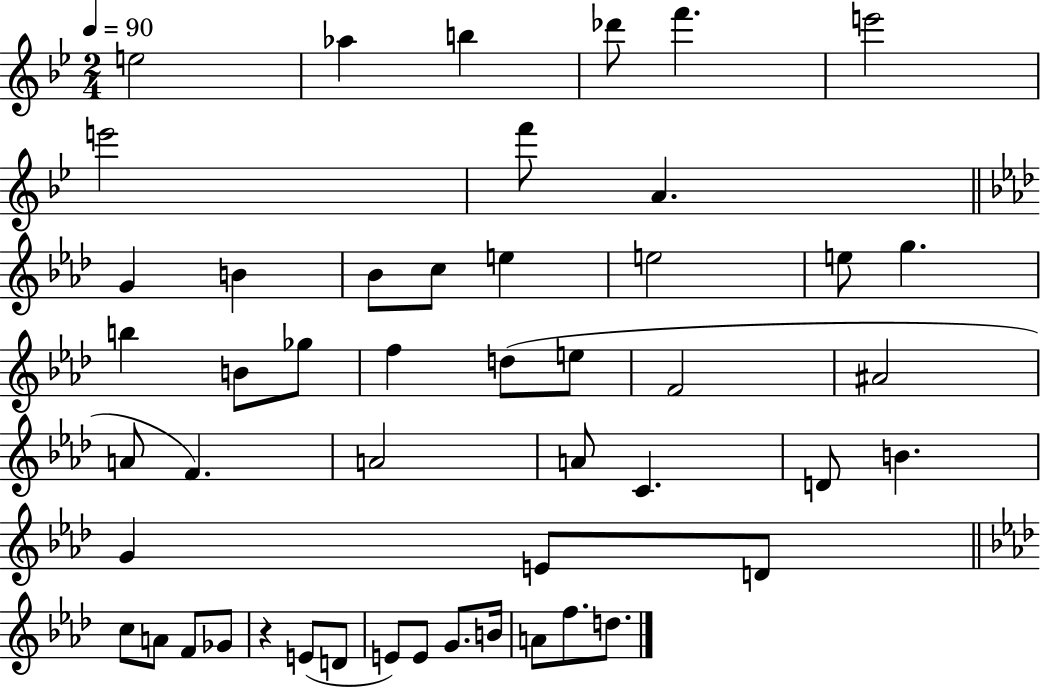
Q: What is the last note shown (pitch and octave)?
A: D5